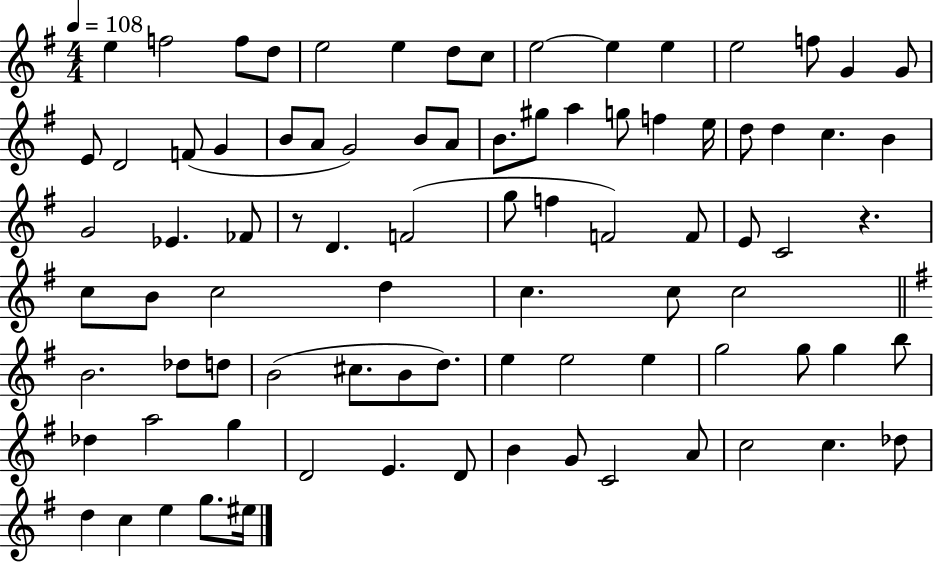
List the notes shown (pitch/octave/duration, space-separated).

E5/q F5/h F5/e D5/e E5/h E5/q D5/e C5/e E5/h E5/q E5/q E5/h F5/e G4/q G4/e E4/e D4/h F4/e G4/q B4/e A4/e G4/h B4/e A4/e B4/e. G#5/e A5/q G5/e F5/q E5/s D5/e D5/q C5/q. B4/q G4/h Eb4/q. Fb4/e R/e D4/q. F4/h G5/e F5/q F4/h F4/e E4/e C4/h R/q. C5/e B4/e C5/h D5/q C5/q. C5/e C5/h B4/h. Db5/e D5/e B4/h C#5/e. B4/e D5/e. E5/q E5/h E5/q G5/h G5/e G5/q B5/e Db5/q A5/h G5/q D4/h E4/q. D4/e B4/q G4/e C4/h A4/e C5/h C5/q. Db5/e D5/q C5/q E5/q G5/e. E#5/s